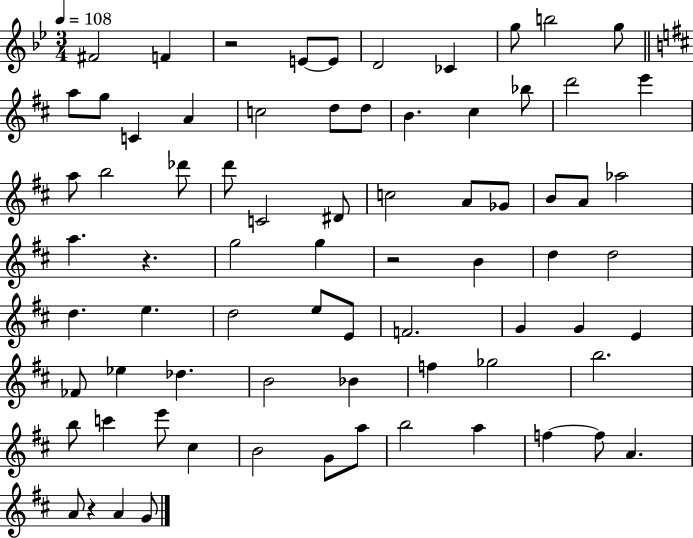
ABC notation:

X:1
T:
M:3/4
L:1/8
Q:1/4=108
K:Bb
^F4 =F2 | z4 =E- =E | D4 _C2 | g =b4 g ||
K:D
a g =C2 A2 | =c4 d d | B3 c2 _b | d'4 e'2 |
a b4 _d' | d' =C4 ^D | =c4 A _G | B A _a4 |
a3 z3 | g4 g2 | z4 B2 | d2 d4 |
d3 e3 | d4 e E | =F6 | G2 G2 E2 |
_F _e2 _d3 | B4 _B2 | =f2 _g4 | b6 |
b =c'2 e' ^c2 | B4 G a | b4 a2 | =f2- =f A3 |
A z2 A2 G |]